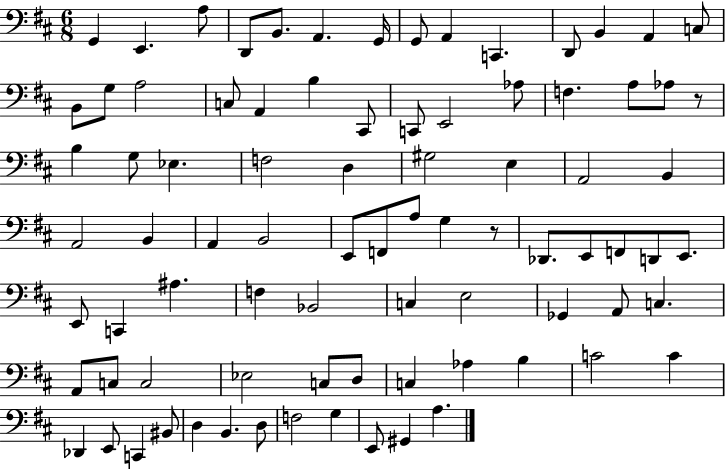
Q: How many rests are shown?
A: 2